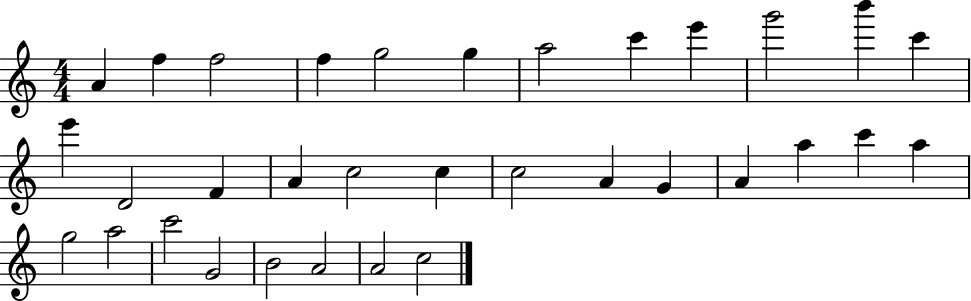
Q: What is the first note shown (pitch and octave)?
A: A4